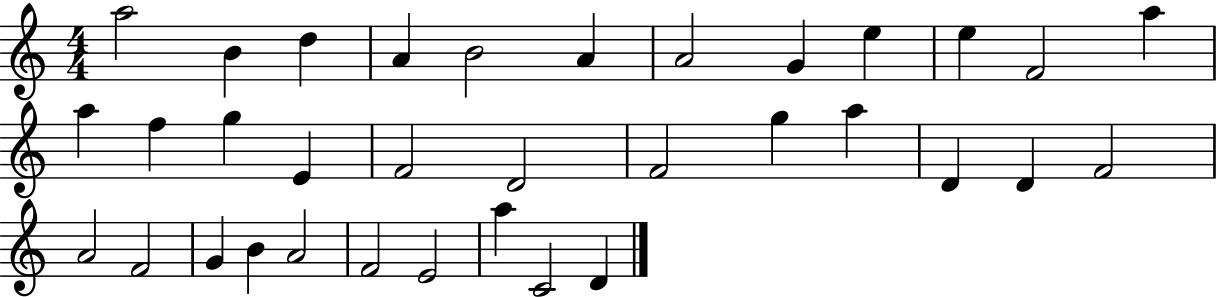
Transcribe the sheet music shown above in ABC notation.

X:1
T:
M:4/4
L:1/8
K:C
a4 B2 d2 | A2 B4 A2 | A4 G2 e2 | e2 F4 a2 |
a2 f2 g2 E2 | F4 D4 | F4 g2 a2 | D2 D2 F4 |
A4 F4 | G2 B2 A4 | F4 E4 | a2 C4 D2 |]